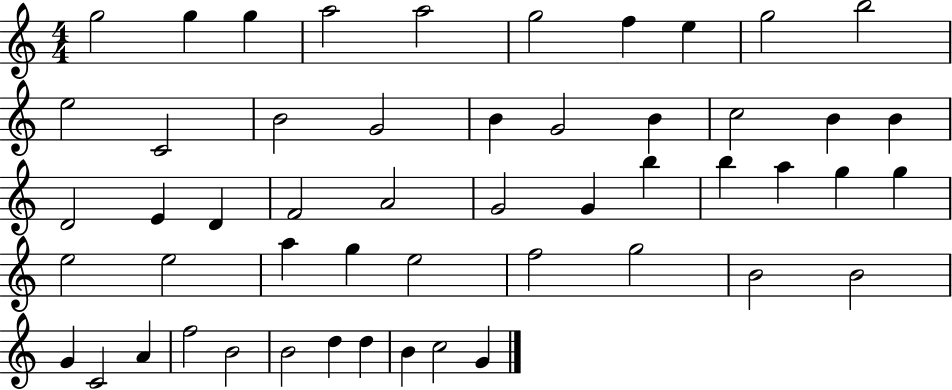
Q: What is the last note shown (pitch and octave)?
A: G4